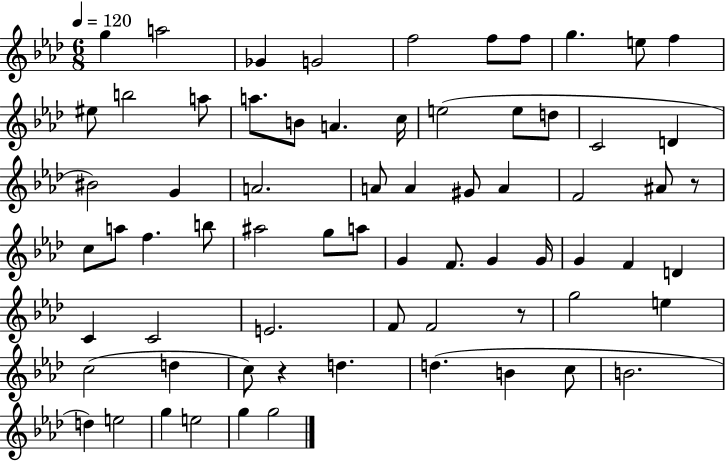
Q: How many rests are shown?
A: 3